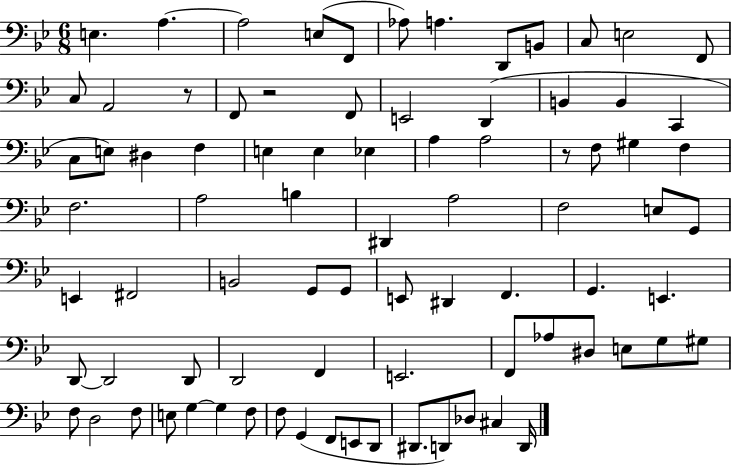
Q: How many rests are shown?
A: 3